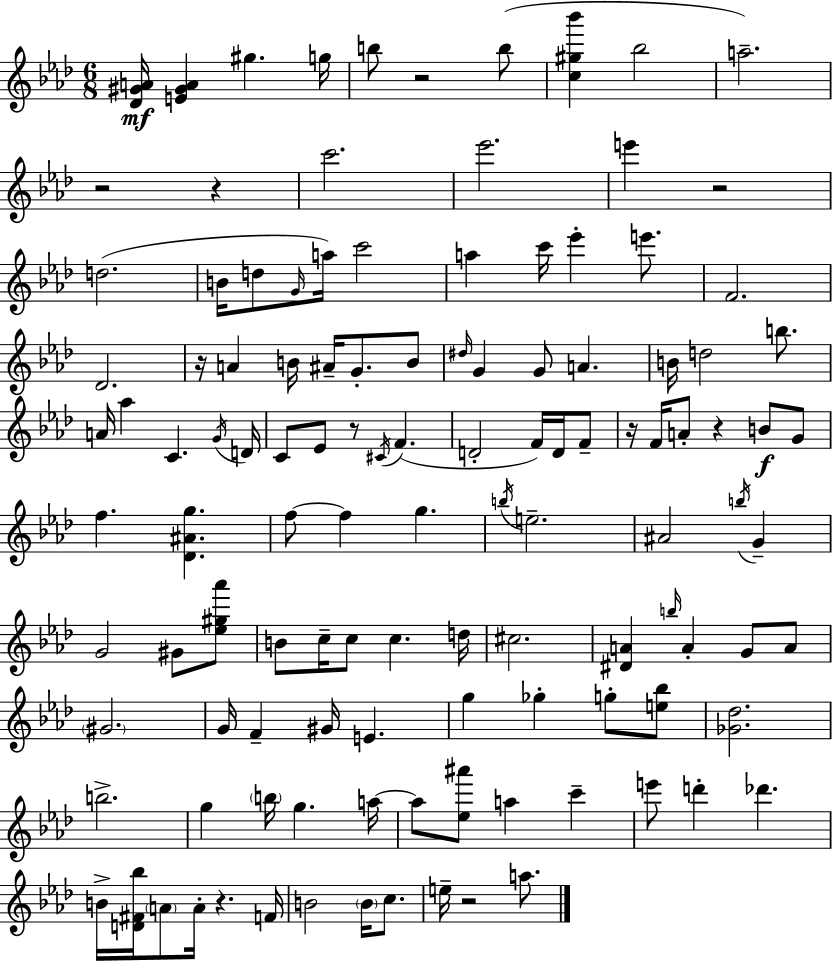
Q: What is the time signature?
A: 6/8